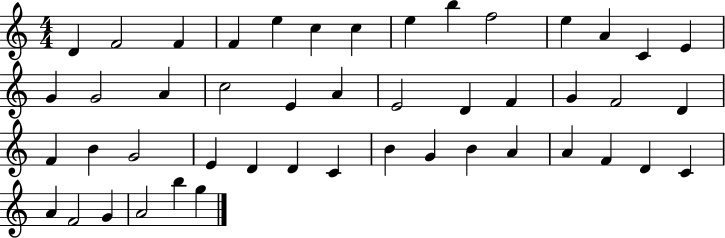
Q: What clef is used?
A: treble